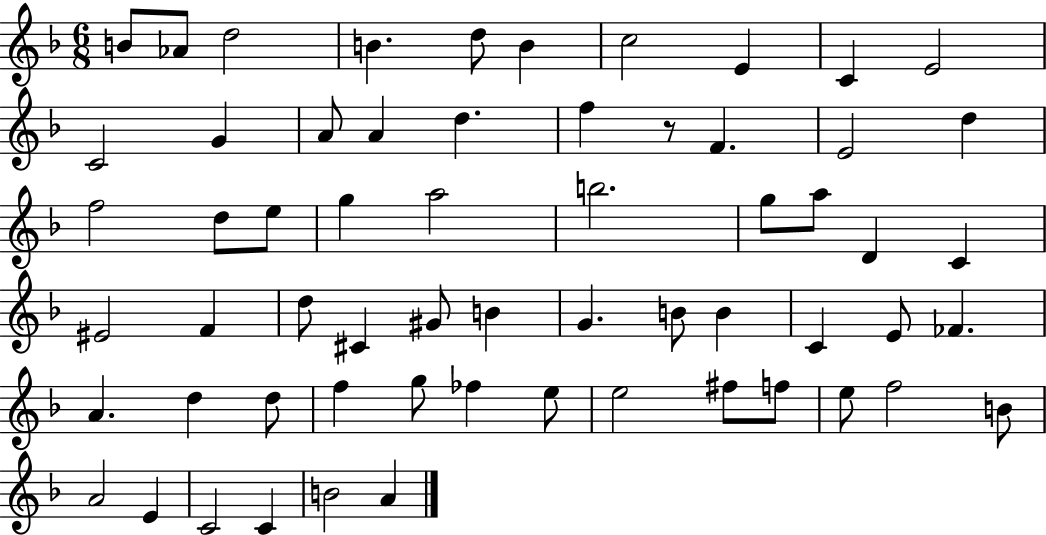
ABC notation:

X:1
T:
M:6/8
L:1/8
K:F
=B _A d4 | =B3 d =B2 | c4 E2 | C2 E4 |
C4 G2 | A A2 d3 | f2 z F3 | E4 d2 |
f4 d e | g2 a4 | =b6 | g a D2 C2 |
^E4 F2 | d ^C2 ^G =B2 | G3 =B =B2 | C2 E _F3 |
A3 d2 d | f2 g _f2 e | e4 ^f =f | e f4 =B |
A4 E2 | C4 C2 | =B4 A2 |]